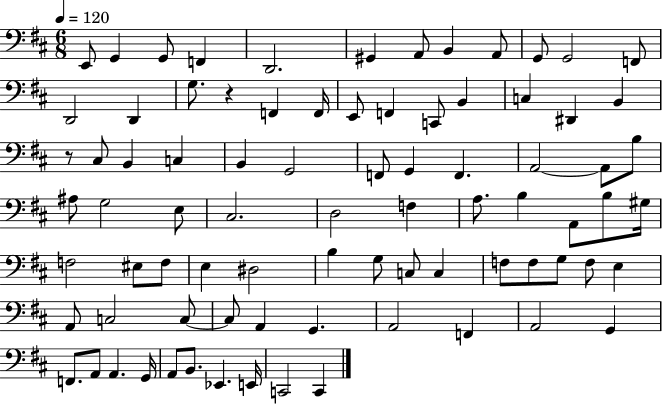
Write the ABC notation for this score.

X:1
T:
M:6/8
L:1/8
Q:1/4=120
K:D clef=bass
E,, G,,2 G,, =F,,2 | D,,6 | ^G,,2 A,, B,,2 A,, | G,, G,,4 =F,, |
D,,4 D,,2 | G,3/2 z2 =F,,2 =F,,/2 | E,, =F,,2 =C,, B,,2 | =C,2 ^D,,2 B,,2 |
z C, B,,2 =C,2 | B,,2 G,,4 | =F,, G,,2 =F,,3 | A,,4- A,, B, |
^A, G,4 E, | C,6 | D,4 =F,2 | A,3/2 B,2 A,, B, ^G,/2 |
=F,4 ^E, =F, | E,2 ^D,4 | B,2 G, =C, =C,2 | =F, =F, G, =F, E,2 |
A,, =C,4 =C,- | =C, A,,2 G,,3 | A,,4 =F,,2 | A,,4 G,,2 |
=F,,3/2 A,, A,,3 G,,/2 | A,, B,,3/2 _E,,3 =E,,/2 | =C,,4 =C,,2 |]